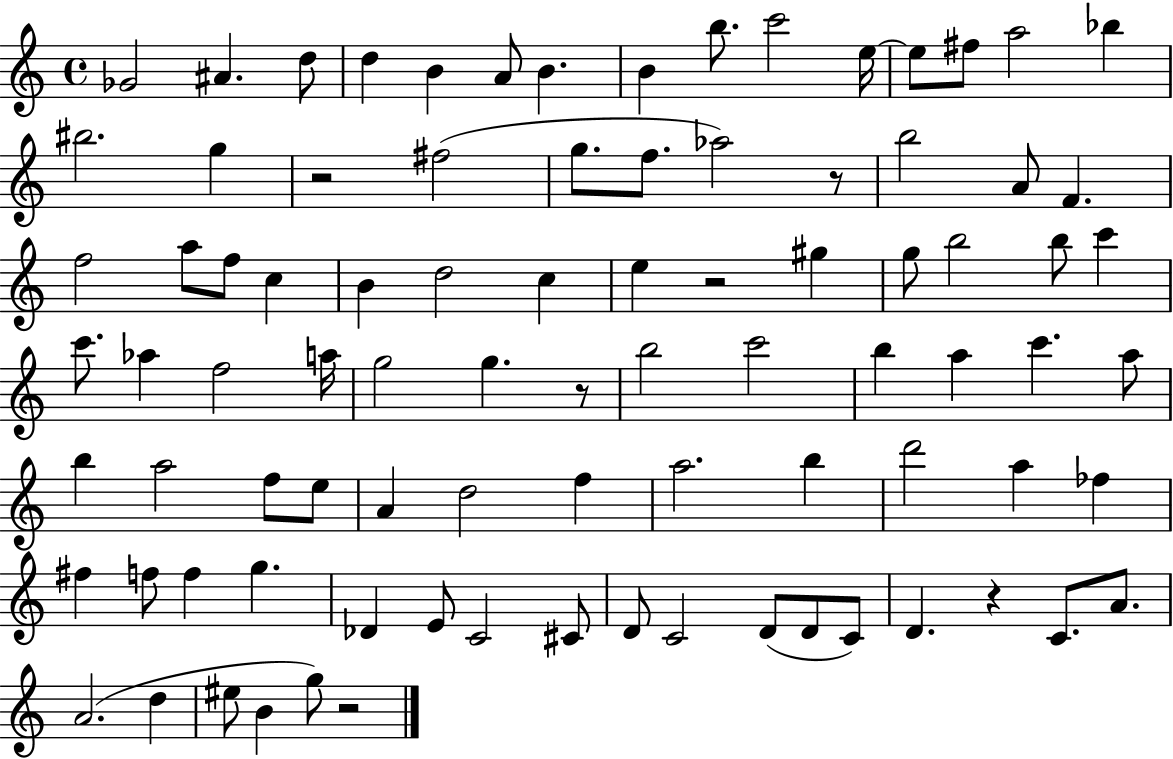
Gb4/h A#4/q. D5/e D5/q B4/q A4/e B4/q. B4/q B5/e. C6/h E5/s E5/e F#5/e A5/h Bb5/q B#5/h. G5/q R/h F#5/h G5/e. F5/e. Ab5/h R/e B5/h A4/e F4/q. F5/h A5/e F5/e C5/q B4/q D5/h C5/q E5/q R/h G#5/q G5/e B5/h B5/e C6/q C6/e. Ab5/q F5/h A5/s G5/h G5/q. R/e B5/h C6/h B5/q A5/q C6/q. A5/e B5/q A5/h F5/e E5/e A4/q D5/h F5/q A5/h. B5/q D6/h A5/q Fb5/q F#5/q F5/e F5/q G5/q. Db4/q E4/e C4/h C#4/e D4/e C4/h D4/e D4/e C4/e D4/q. R/q C4/e. A4/e. A4/h. D5/q E#5/e B4/q G5/e R/h